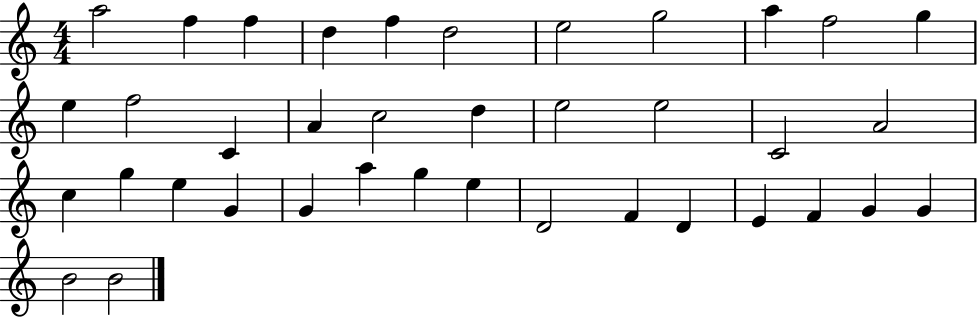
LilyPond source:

{
  \clef treble
  \numericTimeSignature
  \time 4/4
  \key c \major
  a''2 f''4 f''4 | d''4 f''4 d''2 | e''2 g''2 | a''4 f''2 g''4 | \break e''4 f''2 c'4 | a'4 c''2 d''4 | e''2 e''2 | c'2 a'2 | \break c''4 g''4 e''4 g'4 | g'4 a''4 g''4 e''4 | d'2 f'4 d'4 | e'4 f'4 g'4 g'4 | \break b'2 b'2 | \bar "|."
}